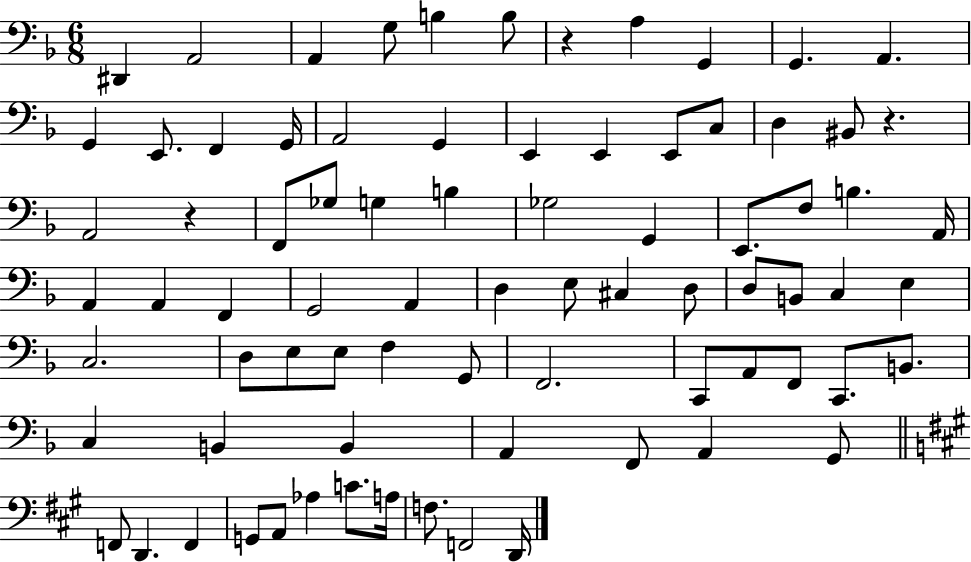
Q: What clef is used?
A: bass